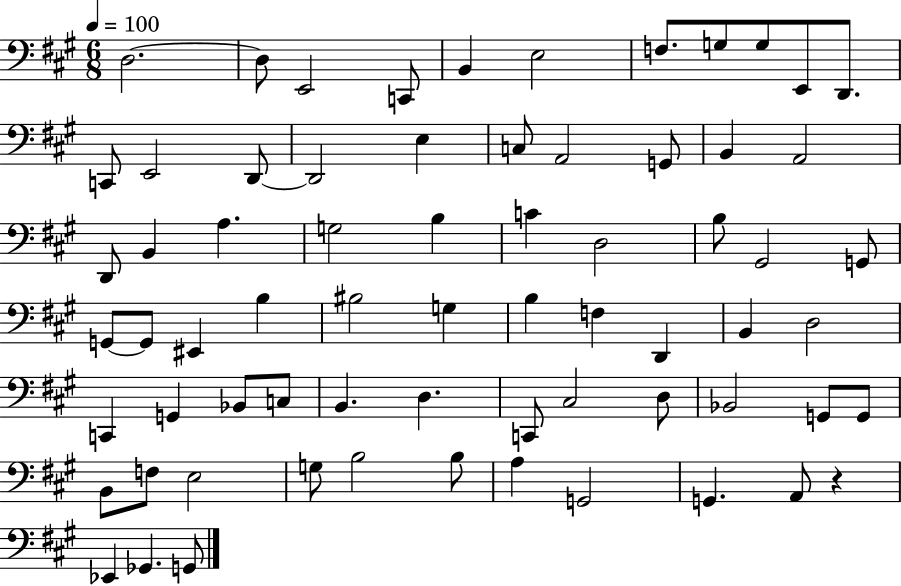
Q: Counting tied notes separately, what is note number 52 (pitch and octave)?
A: Bb2